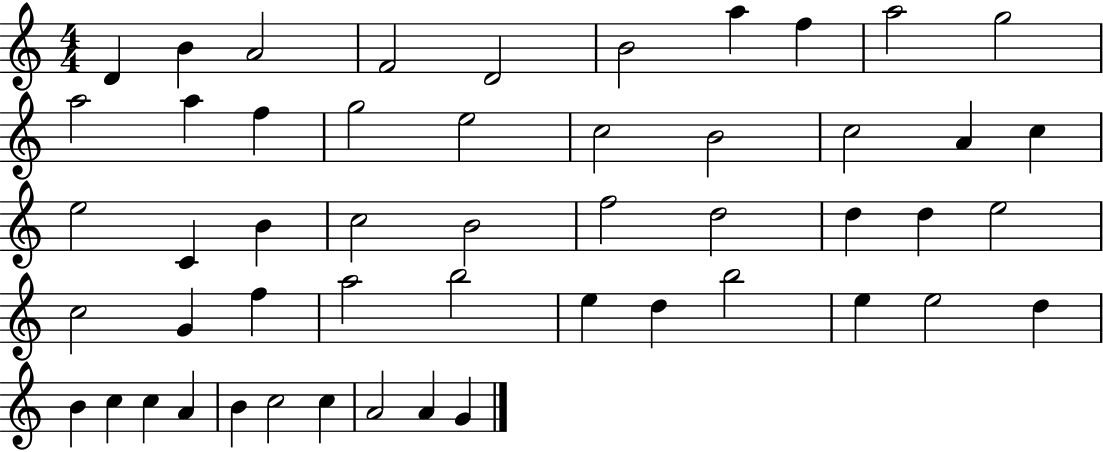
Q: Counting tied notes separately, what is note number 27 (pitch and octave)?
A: D5